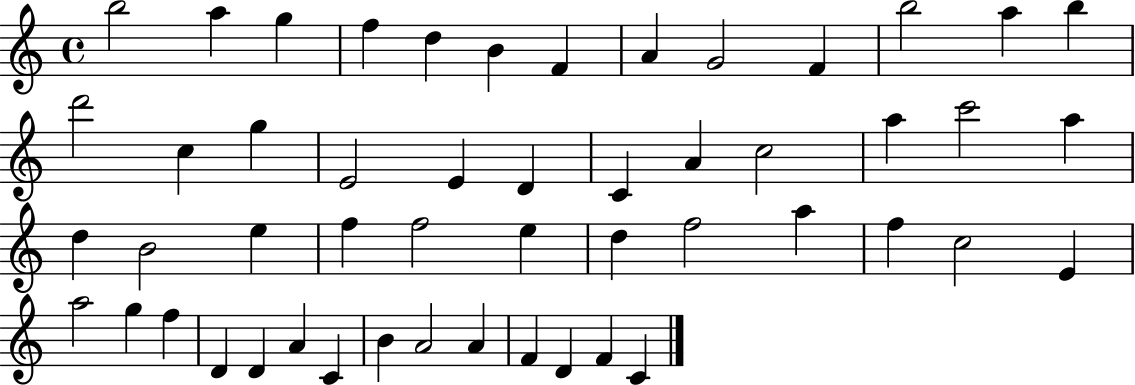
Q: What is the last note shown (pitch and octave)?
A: C4